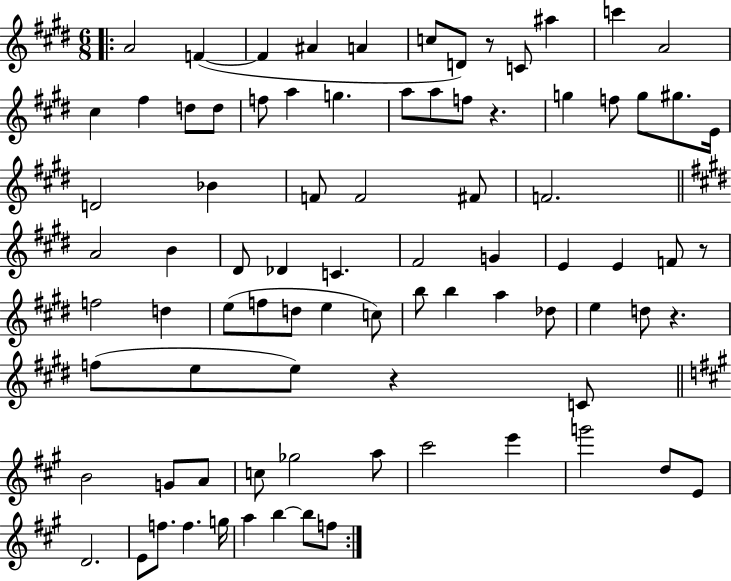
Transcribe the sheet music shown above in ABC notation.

X:1
T:
M:6/8
L:1/8
K:E
|: A4 (=F2- | =F2 ^A2 =A2 | =c =D) z =C ^a2 | =c'2 A4 |
c2 f2 =d =d | =f a2 =g3 | a a =f z3 | =g2 =f =g ^g3/2 E/2 |
=D4 _B2 | =F =F4 ^F | =F6 ||
K:E
A4 B2 | D _D2 =C3 | F4 =G2 | E2 E2 =F z |
=f4 =d2 | (e =f =d e2 =c) | b b2 a2 _d | e2 =d z3 |
(=f e e) z2 =C ||
K:A
B4 =G A | =c _g4 a | c'4 e'2 | =g'4 d E |
D6 | E =f3/2 =f3 =g/2 | a2 b2- b =f :|